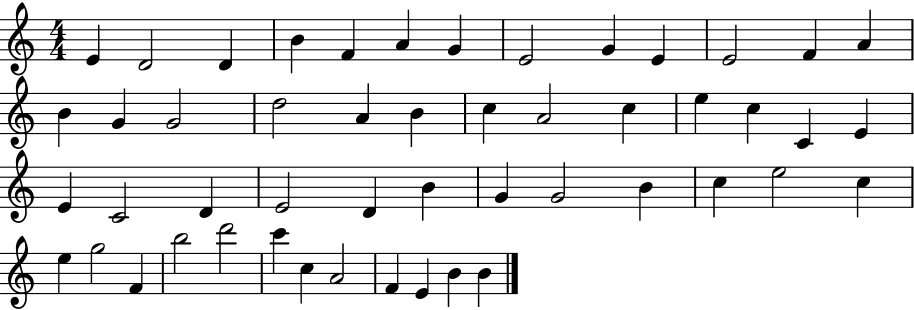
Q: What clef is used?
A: treble